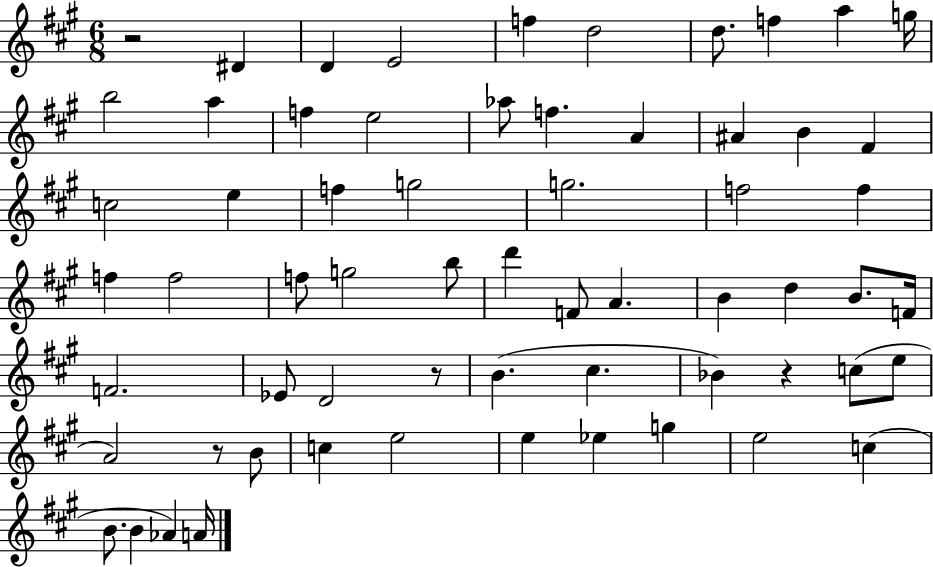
R/h D#4/q D4/q E4/h F5/q D5/h D5/e. F5/q A5/q G5/s B5/h A5/q F5/q E5/h Ab5/e F5/q. A4/q A#4/q B4/q F#4/q C5/h E5/q F5/q G5/h G5/h. F5/h F5/q F5/q F5/h F5/e G5/h B5/e D6/q F4/e A4/q. B4/q D5/q B4/e. F4/s F4/h. Eb4/e D4/h R/e B4/q. C#5/q. Bb4/q R/q C5/e E5/e A4/h R/e B4/e C5/q E5/h E5/q Eb5/q G5/q E5/h C5/q B4/e. B4/q Ab4/q A4/s